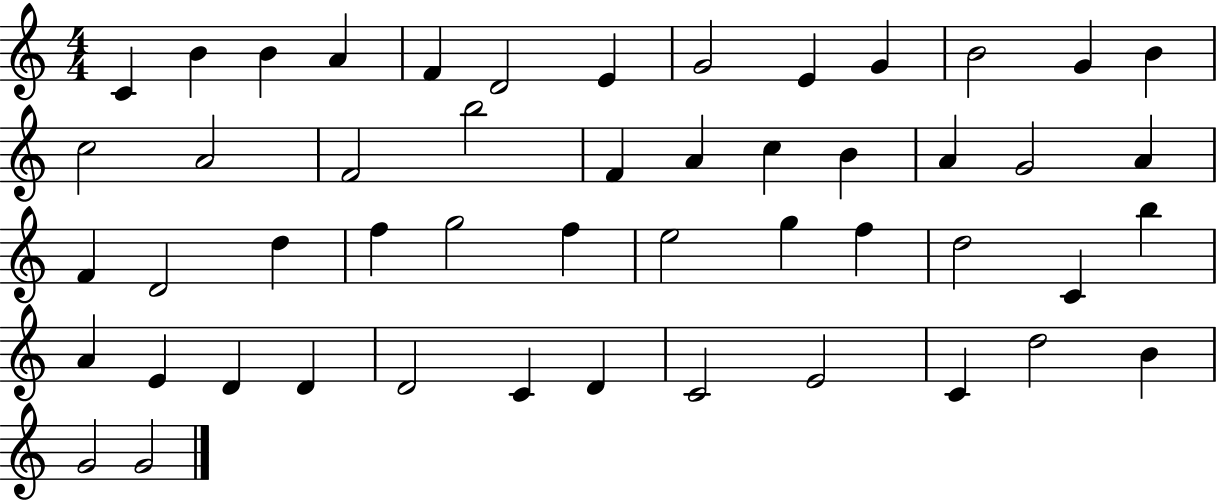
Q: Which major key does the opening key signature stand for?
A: C major